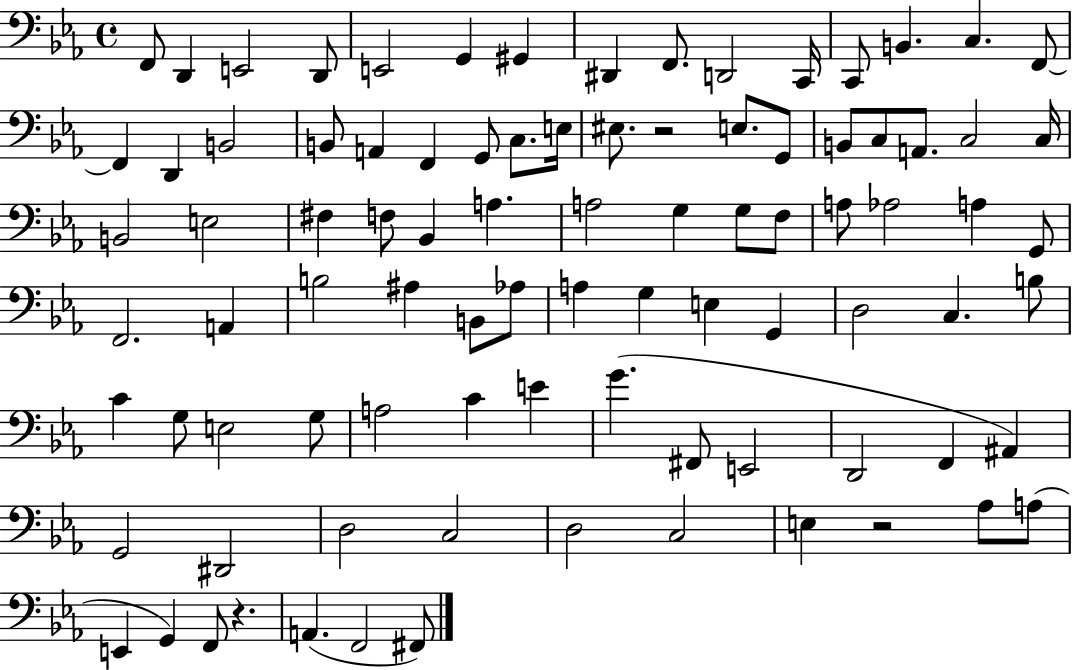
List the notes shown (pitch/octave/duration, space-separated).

F2/e D2/q E2/h D2/e E2/h G2/q G#2/q D#2/q F2/e. D2/h C2/s C2/e B2/q. C3/q. F2/e F2/q D2/q B2/h B2/e A2/q F2/q G2/e C3/e. E3/s E#3/e. R/h E3/e. G2/e B2/e C3/e A2/e. C3/h C3/s B2/h E3/h F#3/q F3/e Bb2/q A3/q. A3/h G3/q G3/e F3/e A3/e Ab3/h A3/q G2/e F2/h. A2/q B3/h A#3/q B2/e Ab3/e A3/q G3/q E3/q G2/q D3/h C3/q. B3/e C4/q G3/e E3/h G3/e A3/h C4/q E4/q G4/q. F#2/e E2/h D2/h F2/q A#2/q G2/h D#2/h D3/h C3/h D3/h C3/h E3/q R/h Ab3/e A3/e E2/q G2/q F2/e R/q. A2/q. F2/h F#2/e